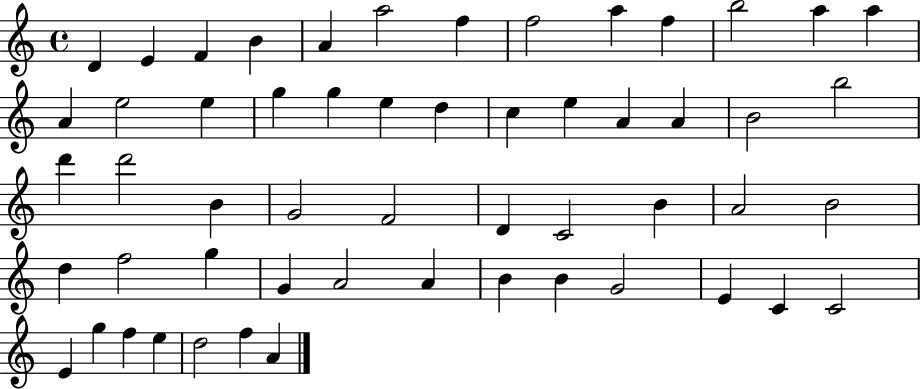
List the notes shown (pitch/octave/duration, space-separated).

D4/q E4/q F4/q B4/q A4/q A5/h F5/q F5/h A5/q F5/q B5/h A5/q A5/q A4/q E5/h E5/q G5/q G5/q E5/q D5/q C5/q E5/q A4/q A4/q B4/h B5/h D6/q D6/h B4/q G4/h F4/h D4/q C4/h B4/q A4/h B4/h D5/q F5/h G5/q G4/q A4/h A4/q B4/q B4/q G4/h E4/q C4/q C4/h E4/q G5/q F5/q E5/q D5/h F5/q A4/q